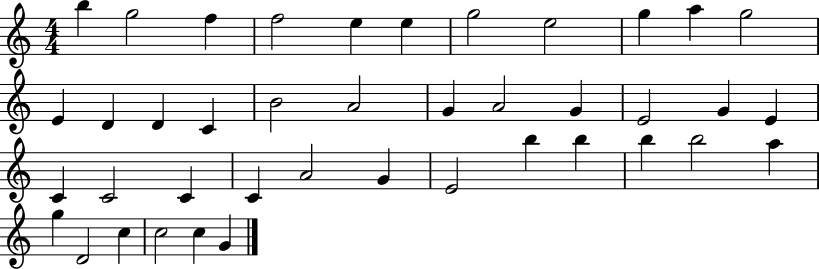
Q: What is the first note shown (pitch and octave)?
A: B5